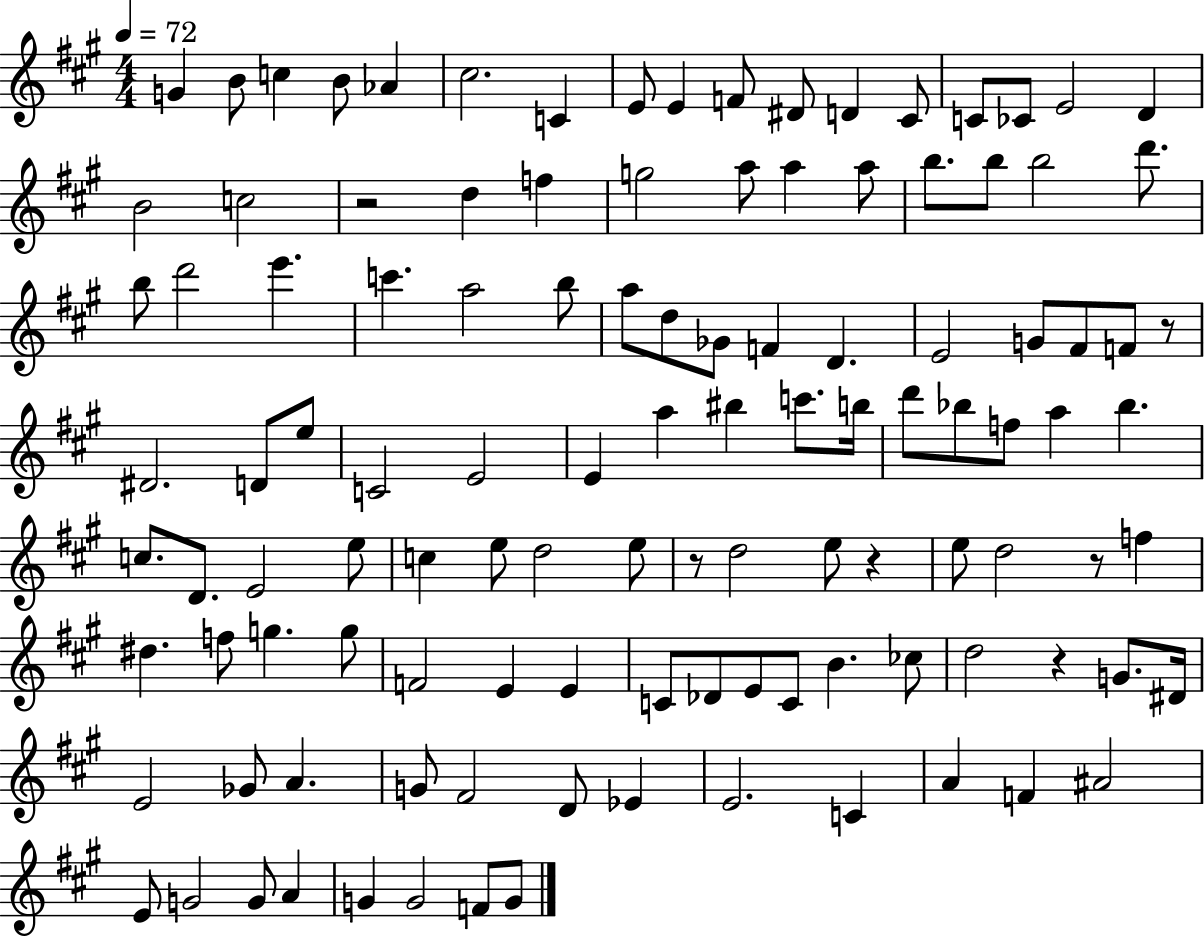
X:1
T:
M:4/4
L:1/8
Q:1/4=72
K:A
=G2 B =c2 B _A2 | c6 =C2 | E E2 =F ^D =D2 C | =C _C E4 D2 |
B4 =c4 | z4 d2 =f2 | =g4 a a2 a | b3/2 b b4 d'3/2 |
b d'4 e'3 | =c'3 a4 b | a d _G =F2 D3 | E4 =G F =F z |
^D6 =D e | =C4 E4 | E2 a2 ^b2 =c'3/2 =b/2 | d' _b =f a2 _b3 |
=c3/2 D3/2 E4 e | =c2 e d4 e | z d4 e z2 | e d4 z =f2 |
^d3 =f =g3 =g | =F4 E2 E2 | =C _D E =C B3 _c | d4 z2 =G3/2 ^D/2 |
E4 _G A3 | =G F4 D _E2 | E6 =C2 | A2 =F2 ^A4 |
E =G4 =G A2 | =G2 =G4 =F =G |]